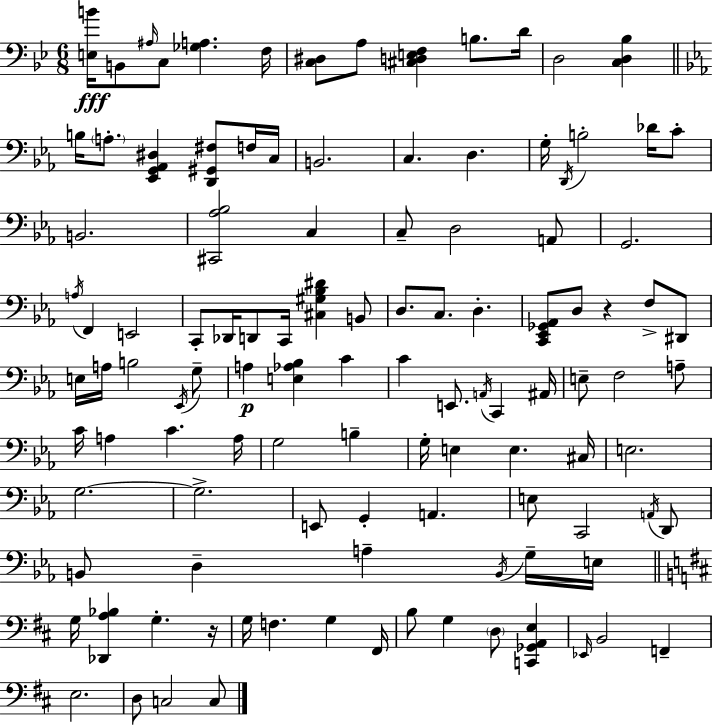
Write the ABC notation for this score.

X:1
T:
M:6/8
L:1/8
K:Bb clef=bass
!fff![=E,=B]/2 =B,, {^A,/2} C, [_G,=A,]3 F,/2 | [C,^D,] A, [^C,=D,=E,F,]2 =B,3/2 =D/2 | D,4 [C,D,B,]2 ||
K:Eb clef=bass
=B,/2 .=A,3/2 [E,,G,,_A,,^D,]2 [=D,,^G,,^F,] =F,/2 C,/2 | =B,,6 | C,3 D,3 | .G,/2 {/D,,/2} .=B,4 _D/2 .C |
=B,,6 | [^C,,A,B,]4 =C,2 | !tenuto!C, D,4 =A,, | G,,6 |
{/=A,/2} F,,2 =E,,4 | .C,, _D,,/2 =D,, C,,/2 [^C,^G,B,^D]2 =B,, | D,3/2 C,3/2 .D,3 | [C,,E,,_G,,A,,] D, z2 !accent!F, ^D,, |
=E,/2 =A,/2 =B,4 {/_E,,/2} !tenuto!G, | !p!=A,2 [=E,_A,B,]2 C2 | C2 =E,,3/2 {/=A,,/2} C,,2 ^A,,/2 | !tenuto!=E, F,4 !tenuto!=A, |
C/2 =A,2 C3 =A,/2 | G,4 !tenuto!=B,2 | .G,/2 =E,2 =E,3 ^C,/2 | =E,6 |
G,6- | !accent!G,6 | =E,, .G,,2 =A,,3 | =E, C,,4 {/=A,,/2} D,, |
=B,, !tenuto!D,2 !tenuto!=A,2 {/=B,,/2} !tenuto!G,/2 =E,/2 ||
K:D clef=bass
G,/2 [_D,,A,_B,]2 .G,3 z/2 | G,/2 =F,3 G,2 ^F,,/2 | B, G,2 D, [=C,,_G,,A,,E,]2 | {_E,,/2} B,,4 !tenuto!=F,,2 |
E,6 | D, =C,4 =C, |]